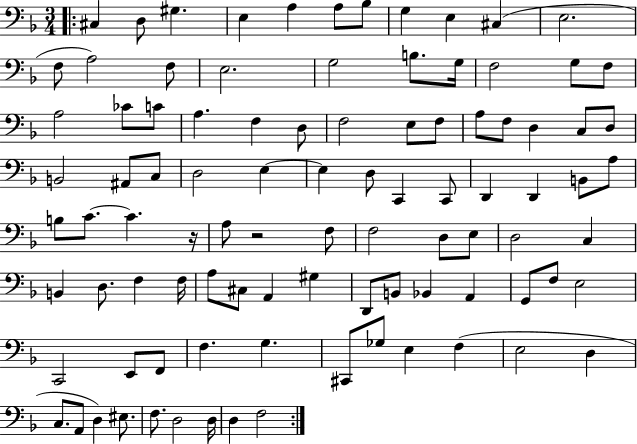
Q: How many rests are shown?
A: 2